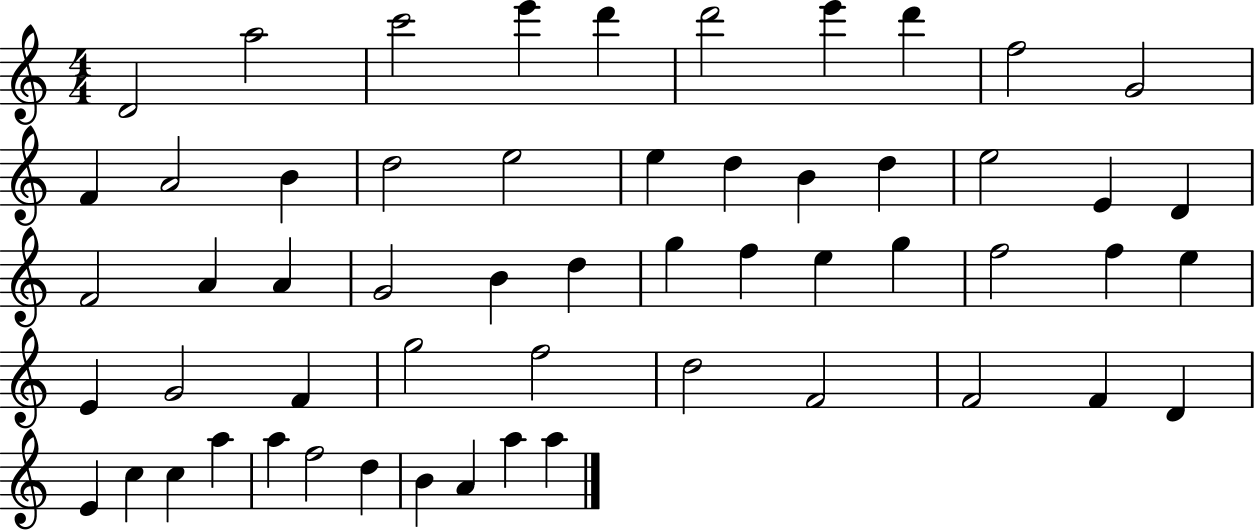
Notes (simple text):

D4/h A5/h C6/h E6/q D6/q D6/h E6/q D6/q F5/h G4/h F4/q A4/h B4/q D5/h E5/h E5/q D5/q B4/q D5/q E5/h E4/q D4/q F4/h A4/q A4/q G4/h B4/q D5/q G5/q F5/q E5/q G5/q F5/h F5/q E5/q E4/q G4/h F4/q G5/h F5/h D5/h F4/h F4/h F4/q D4/q E4/q C5/q C5/q A5/q A5/q F5/h D5/q B4/q A4/q A5/q A5/q